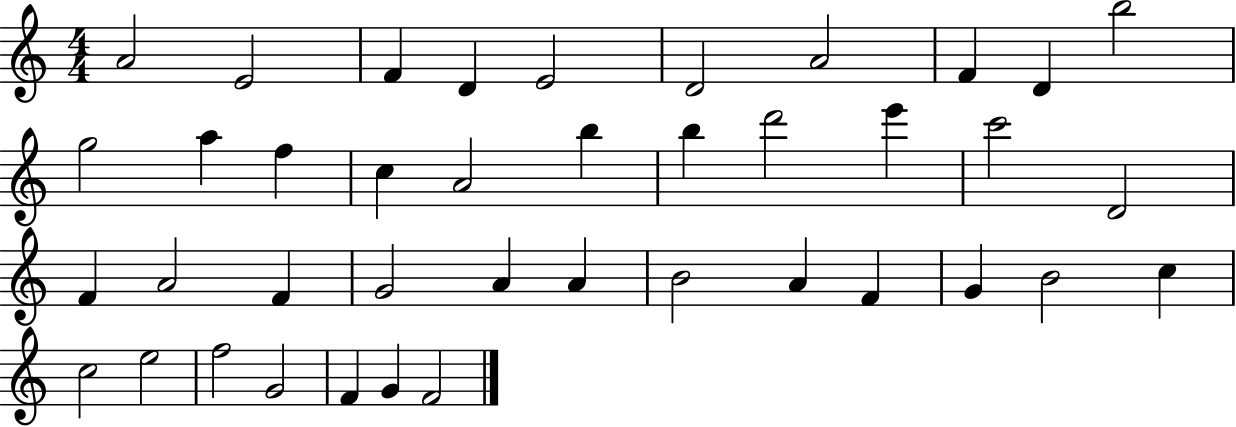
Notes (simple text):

A4/h E4/h F4/q D4/q E4/h D4/h A4/h F4/q D4/q B5/h G5/h A5/q F5/q C5/q A4/h B5/q B5/q D6/h E6/q C6/h D4/h F4/q A4/h F4/q G4/h A4/q A4/q B4/h A4/q F4/q G4/q B4/h C5/q C5/h E5/h F5/h G4/h F4/q G4/q F4/h